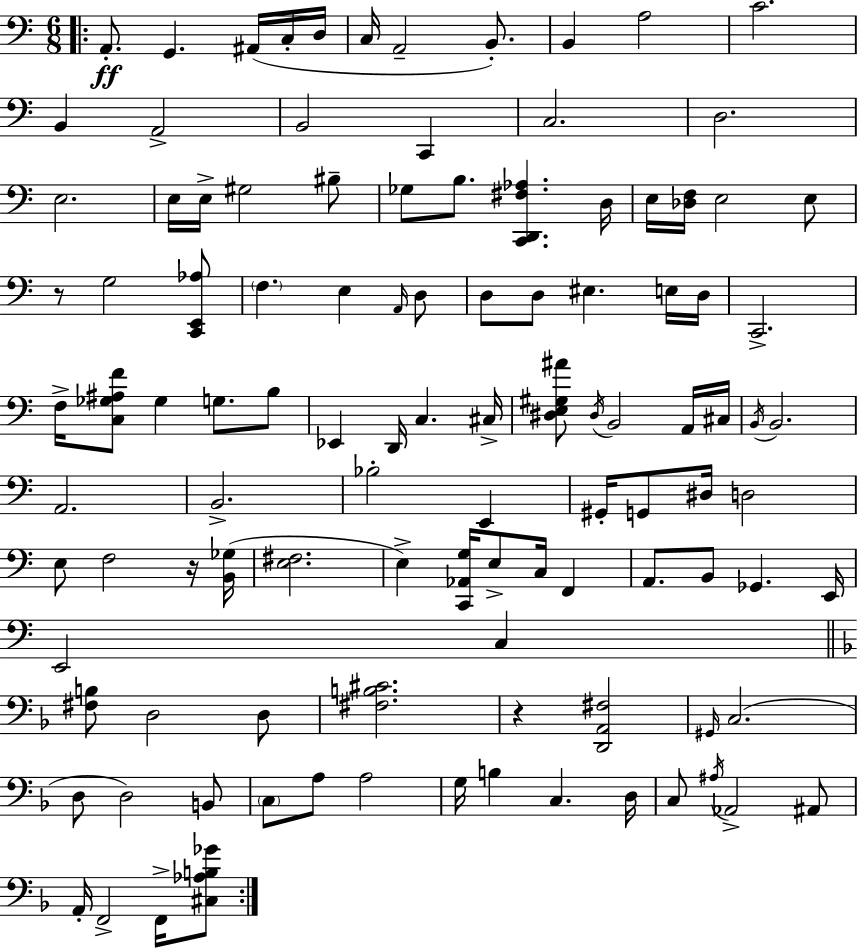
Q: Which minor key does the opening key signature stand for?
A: A minor